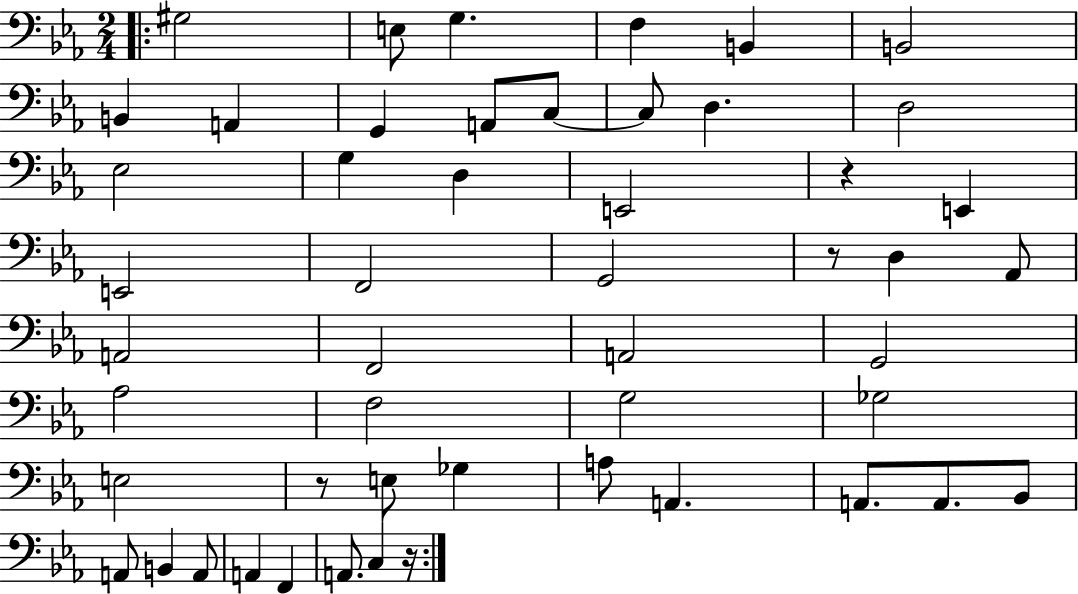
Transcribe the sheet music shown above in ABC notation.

X:1
T:
M:2/4
L:1/8
K:Eb clef=bass
|: ^G,4 | =E, G,3 | F,2 =B,,2 | =B,,4 |
=B,,2 =A,,2 | G,,2 =A,, C,- | C, D,3 | D,4 |
E,4 | G,2 D,2 | =E,,4 | z2 =E,,2 |
=E,,4 | F,,4 | G,,4 | z D,2 A,, |
=A,,4 | F,,4 | =A,,4 | G,,4 |
A,4 | F,4 | G,4 | _G,4 |
=E,4 | z =E, _G,2 | =A, =A,,3 | =A,,3/2 =A,,3/2 B,, |
=A,, =B,,2 =A,, | =A,,2 F,,2 | =A,,3/2 C,2 z/2 :|